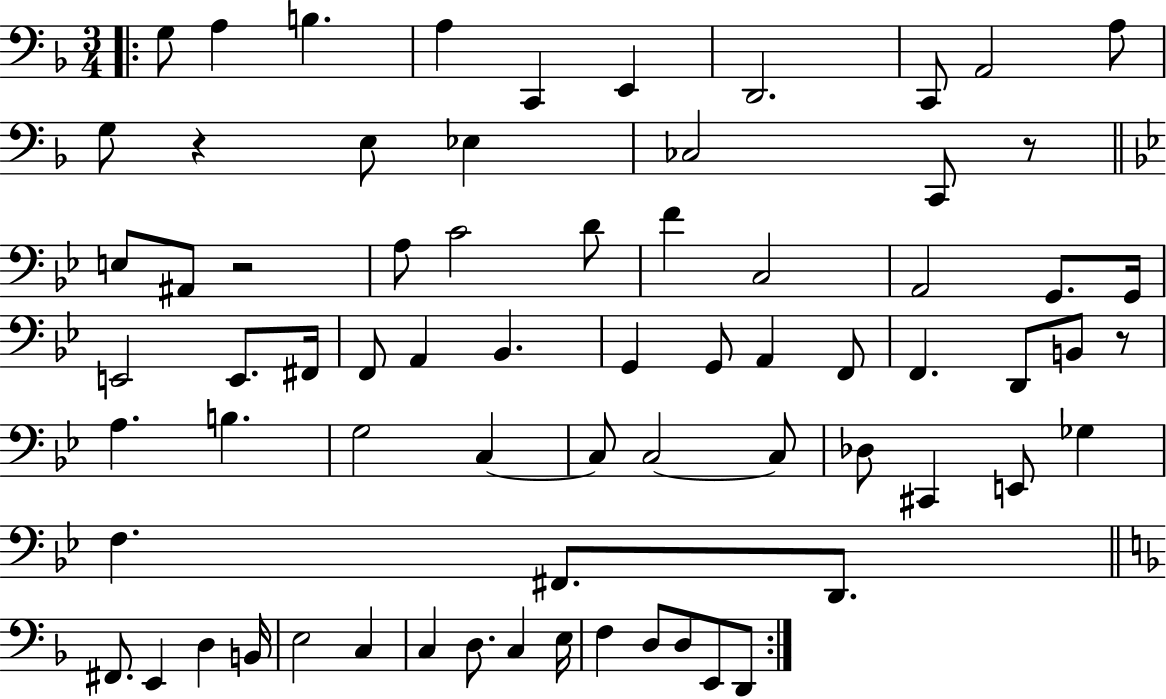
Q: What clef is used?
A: bass